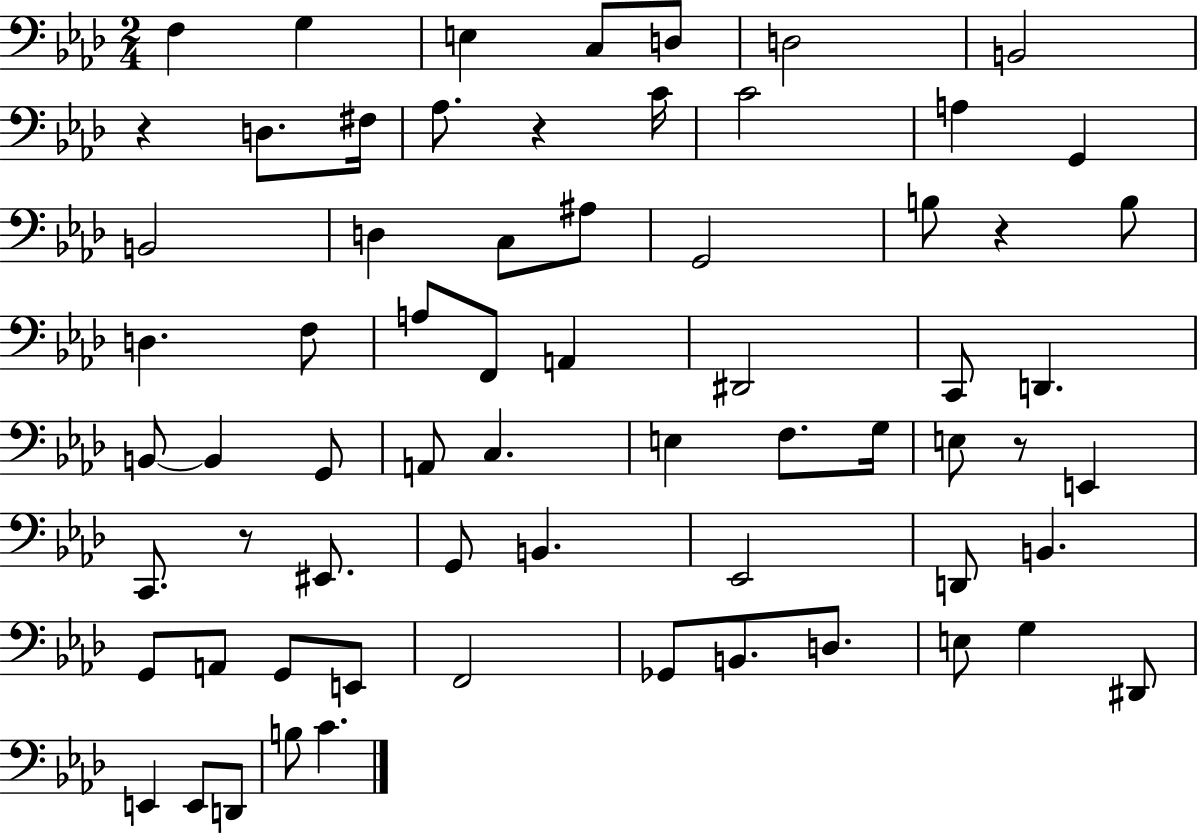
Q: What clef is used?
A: bass